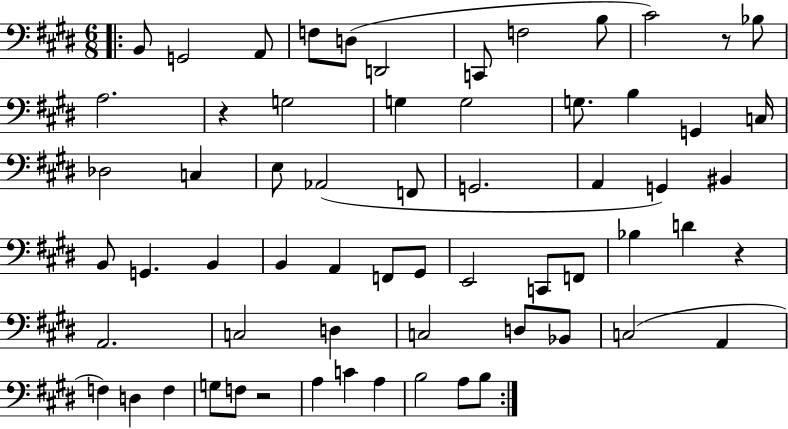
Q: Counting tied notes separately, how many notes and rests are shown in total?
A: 63